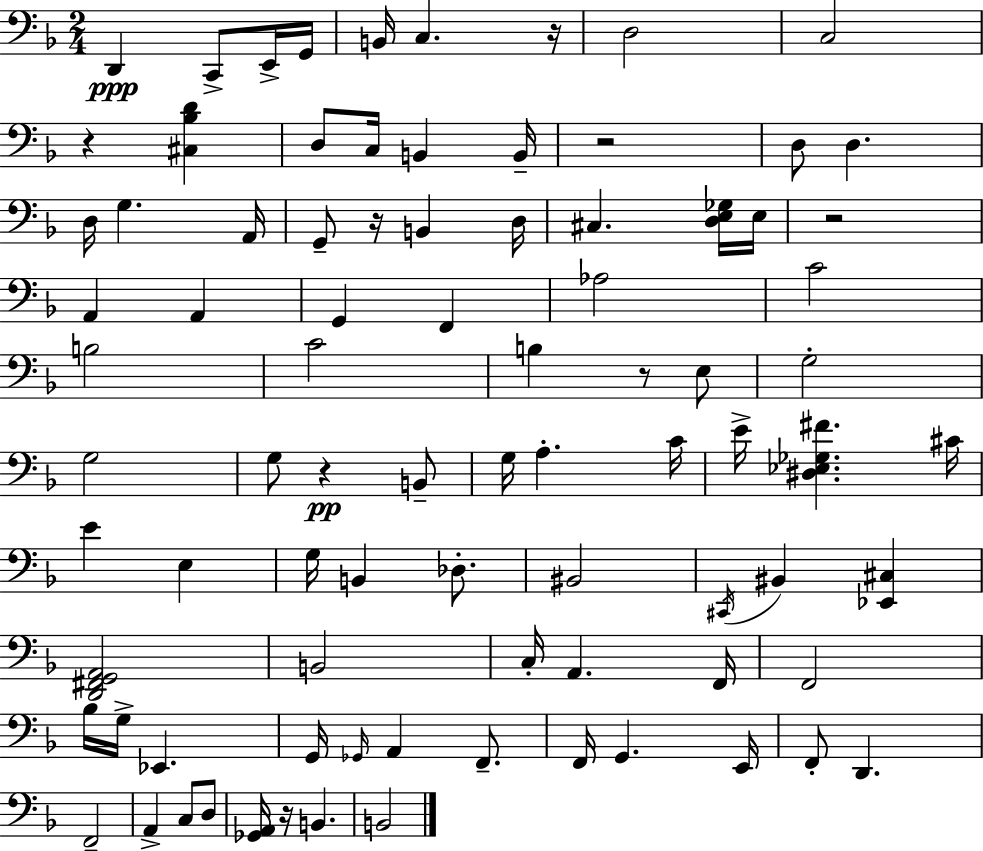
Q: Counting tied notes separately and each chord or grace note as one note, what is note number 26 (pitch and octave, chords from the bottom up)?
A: A2